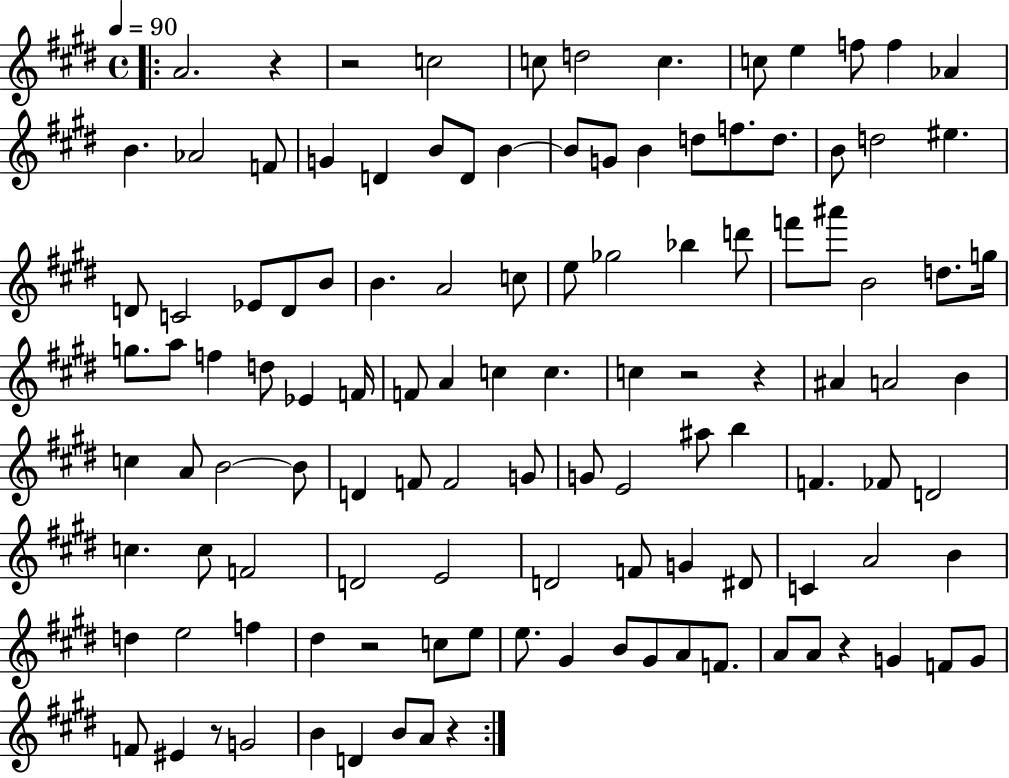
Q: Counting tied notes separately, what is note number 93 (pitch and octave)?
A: G#4